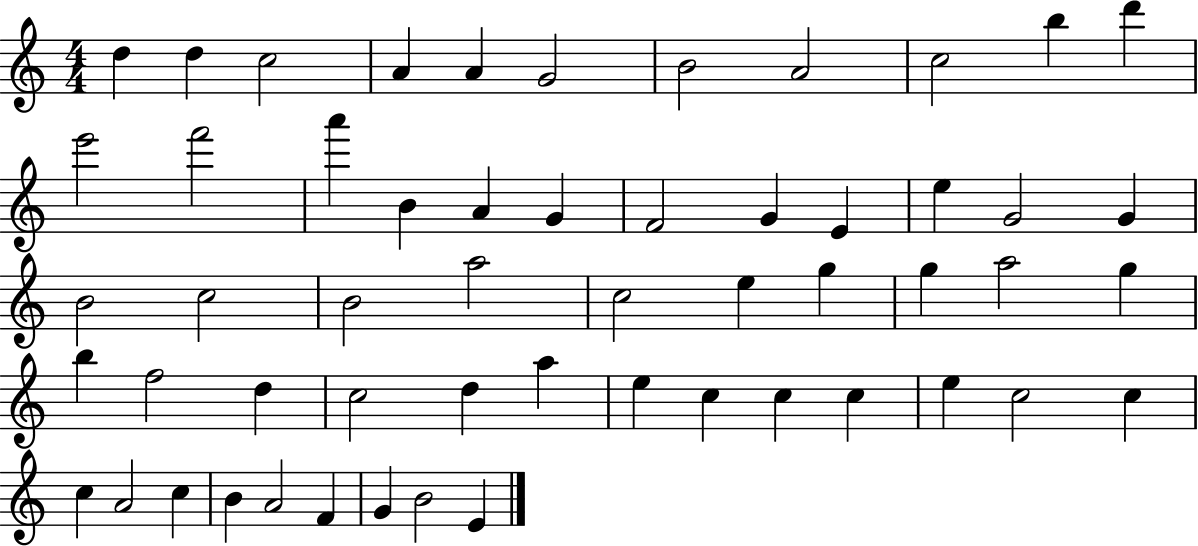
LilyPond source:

{
  \clef treble
  \numericTimeSignature
  \time 4/4
  \key c \major
  d''4 d''4 c''2 | a'4 a'4 g'2 | b'2 a'2 | c''2 b''4 d'''4 | \break e'''2 f'''2 | a'''4 b'4 a'4 g'4 | f'2 g'4 e'4 | e''4 g'2 g'4 | \break b'2 c''2 | b'2 a''2 | c''2 e''4 g''4 | g''4 a''2 g''4 | \break b''4 f''2 d''4 | c''2 d''4 a''4 | e''4 c''4 c''4 c''4 | e''4 c''2 c''4 | \break c''4 a'2 c''4 | b'4 a'2 f'4 | g'4 b'2 e'4 | \bar "|."
}